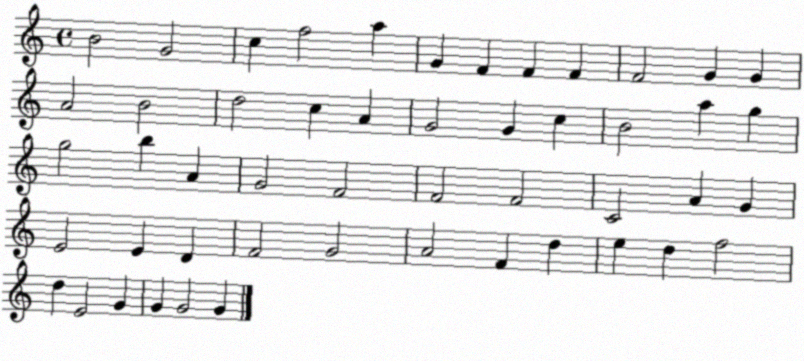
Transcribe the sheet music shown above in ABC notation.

X:1
T:
M:C
L:1/8
K:C
B4 G4 | c2 f4 a2 | G2 F2 F2 F2 | F4 G2 G2 |
A4 B4 | d4 c2 A2 | G4 G2 c2 | B4 a2 g2 |
g4 b2 A2 | G4 F4 | F4 F4 | C4 A2 G2 |
E4 E2 D2 | F4 G4 | A4 F2 d2 | e2 d2 f4 |
d2 E4 G2 | G2 G4 G2 |]